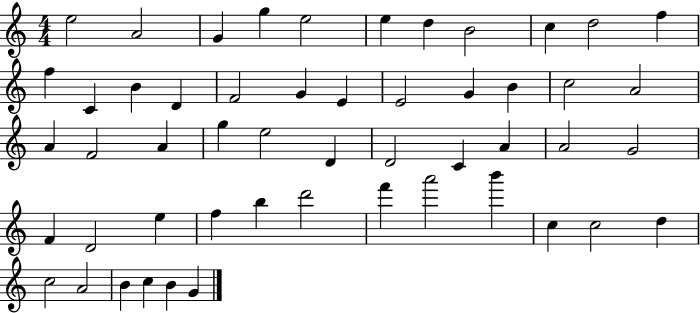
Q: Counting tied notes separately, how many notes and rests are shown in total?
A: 52